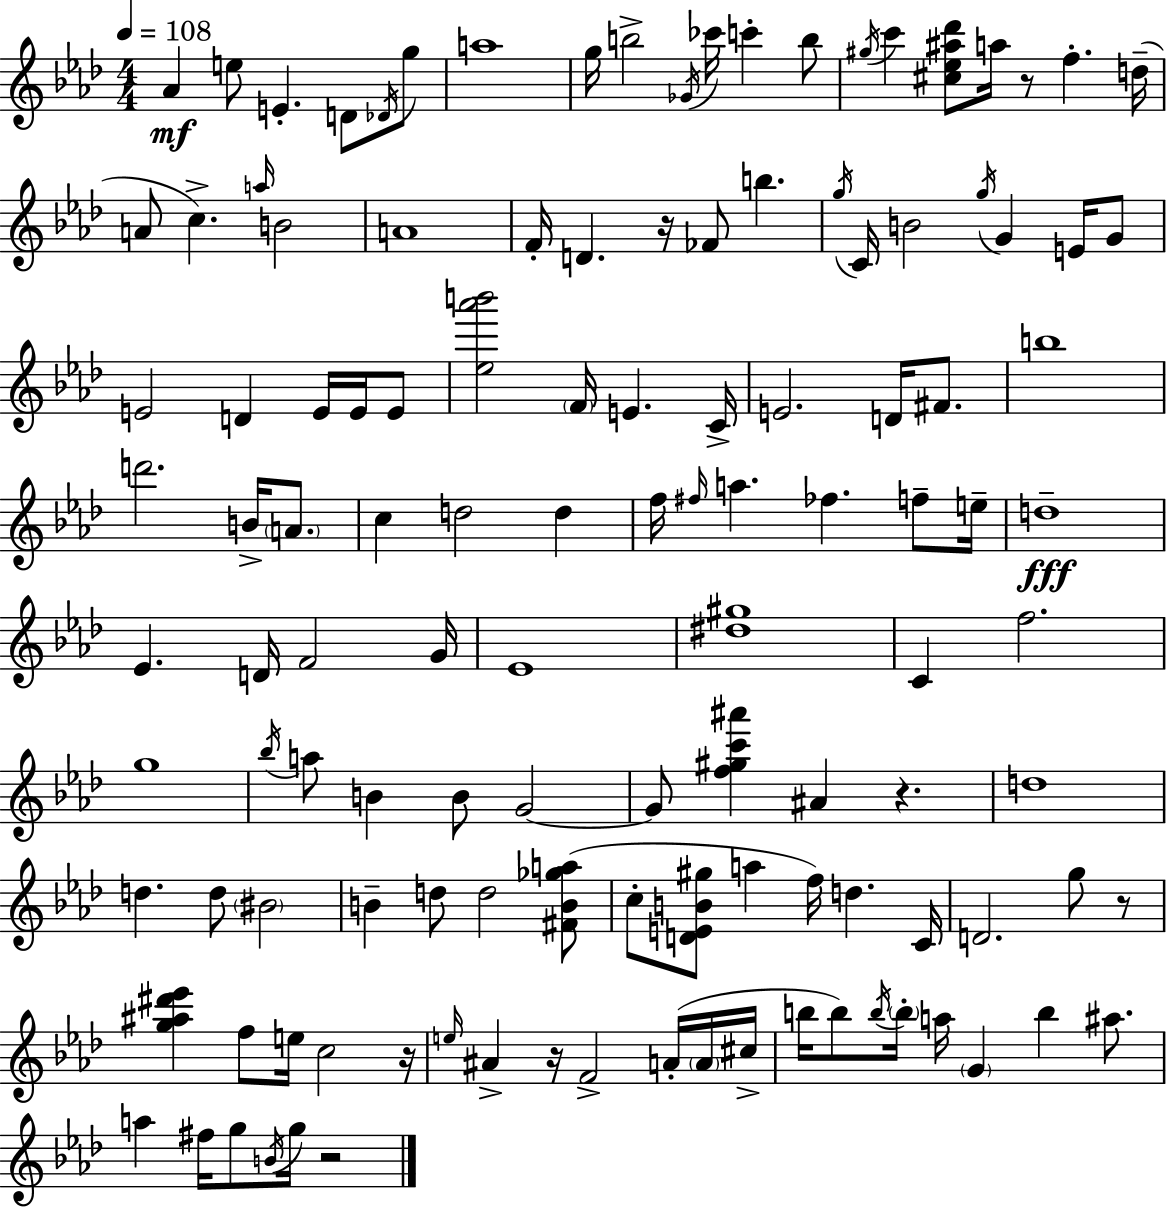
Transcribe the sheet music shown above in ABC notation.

X:1
T:
M:4/4
L:1/8
Q:1/4=108
K:Fm
!mf!A2 =e .=E3 =D {/_D/2} g | =a8 | g/2 !accent!=b4 {/_G/2} _c'/2 .=c'2 =b | {/^g/2} c'2 [^ce^ad'] =a/2 z .f3 (!tenuto!=d/2 |
=A !accent!c3) {=a/2} =B4 | =A8 | .F/2 =D3 z/2 _F =b3 | {/g/2} C/2 =B4 {/g/2} G2 =E/2 G |
=E4 =D2 =E/2 =E/2 =E | [ea'=b']4 F/2 =E3 !accent!C/2 | =E6 =D/2 ^F3/2 | =b8 |
=d'6 !accent!=B/2 =A3/2 | c2 =d4 =d2 | f/2 {^f/2} =a3 _f3 !tenuto!=f !tenuto!=e/2 | !fff!!tenuto!=d8 |
E3 =D/2 F4 G/2 | E8 | [^d^g]8 | C2 f6 |
g8 | {/b/2} =a =B2 =B G4- | G [f^gc'^a']2 ^A2 z3 | =d8 |
=d3 =d ^B4 | !tenuto!=B2 =d =d4 ([^F=B_g=a] | .c [=D=E=B^g] =a2 f/2) =d3 C/2 | =D6 g z |
[g^a^d'e']2 f =e/2 c4 z/2 | {=e/2} !accent!^A2 z/2 !accent!F4 (.=A/2 =A/2 !accent!^c/2 | =b/2 =b) {/=b/2} .=b/2 =a/2 G2 =b2 ^a3/2 | =a2 ^f/2 g {/=B/2} g/2 z4 |]